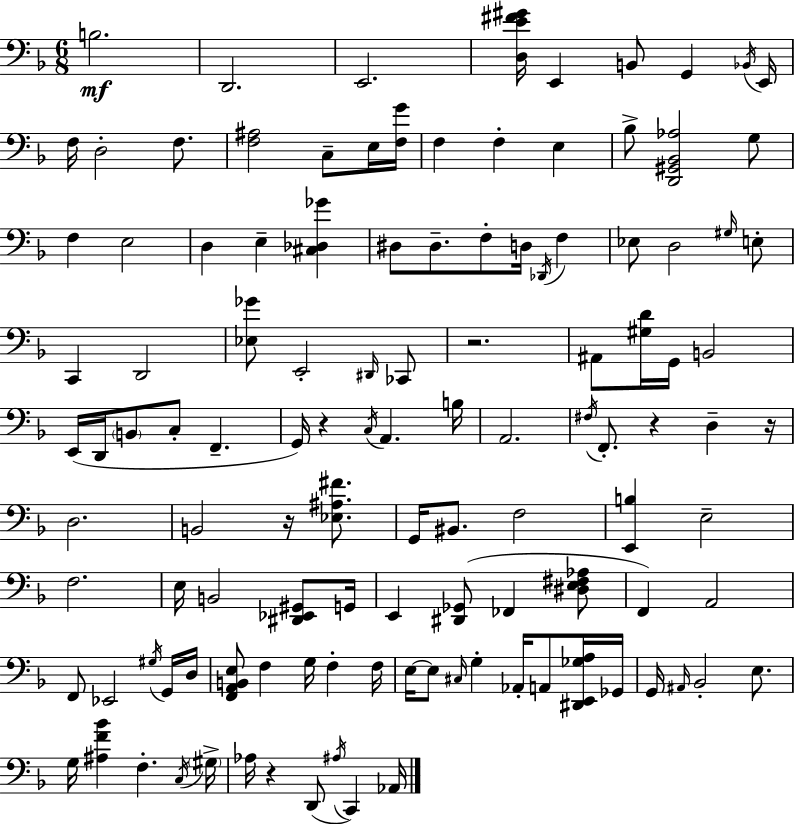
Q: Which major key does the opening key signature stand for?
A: F major